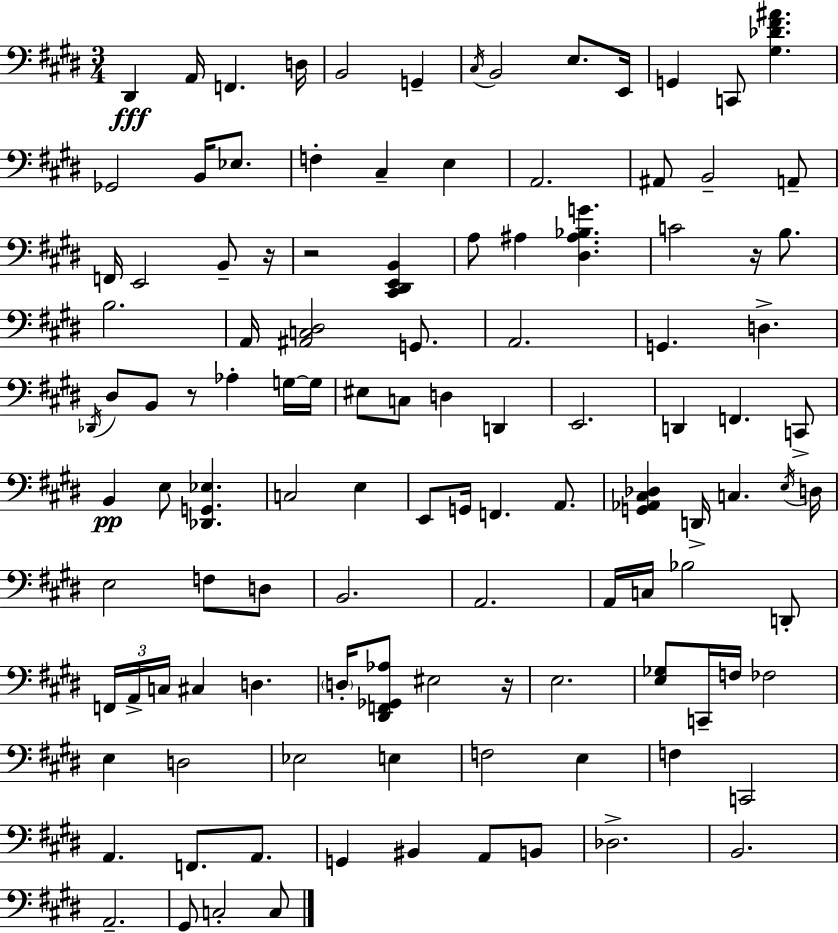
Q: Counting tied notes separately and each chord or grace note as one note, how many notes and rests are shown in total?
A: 115